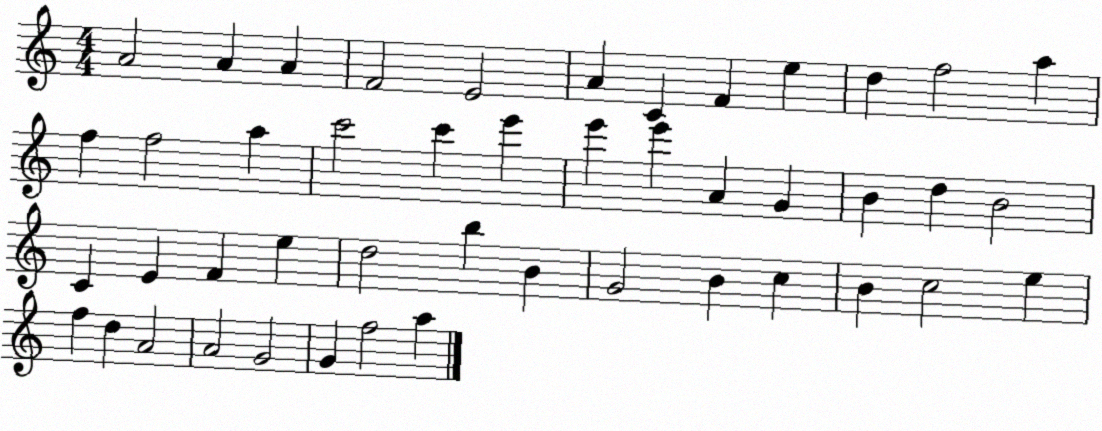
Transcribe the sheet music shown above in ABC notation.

X:1
T:
M:4/4
L:1/8
K:C
A4 A2 A2 | F4 E4 | A2 C2 F2 e2 | d2 f4 a2 |
f2 f4 a2 | c'4 c'2 e'2 | e'2 e'2 A2 G2 | B2 d2 B4 |
C2 E2 F2 e2 | d4 b2 B2 | G4 B2 c2 | B2 c4 e2 |
f2 d2 A4 | A4 G4 | G2 f4 a2 |]